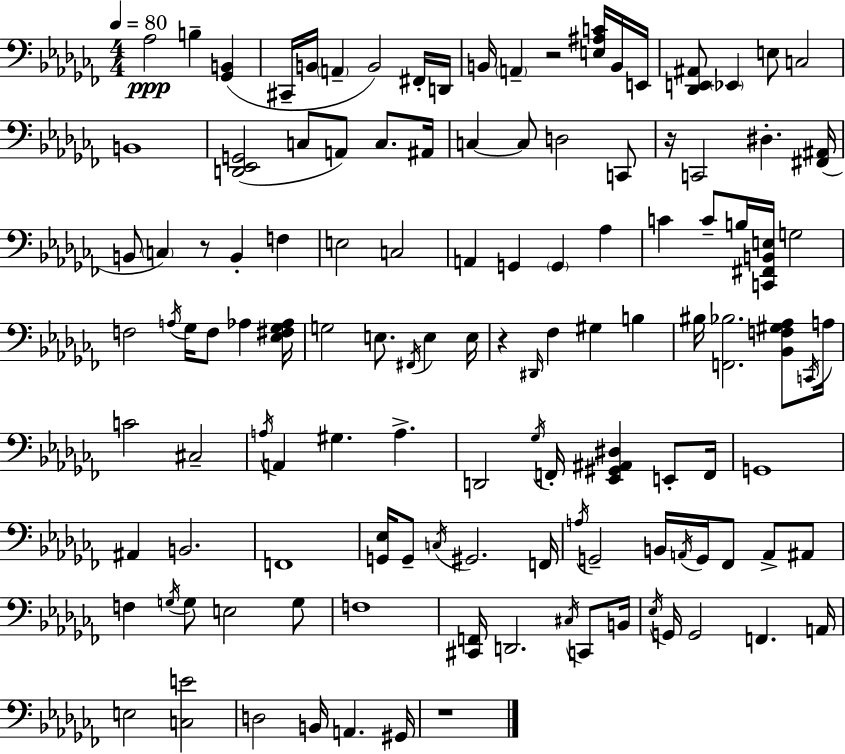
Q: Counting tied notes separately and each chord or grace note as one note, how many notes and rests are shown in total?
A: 122